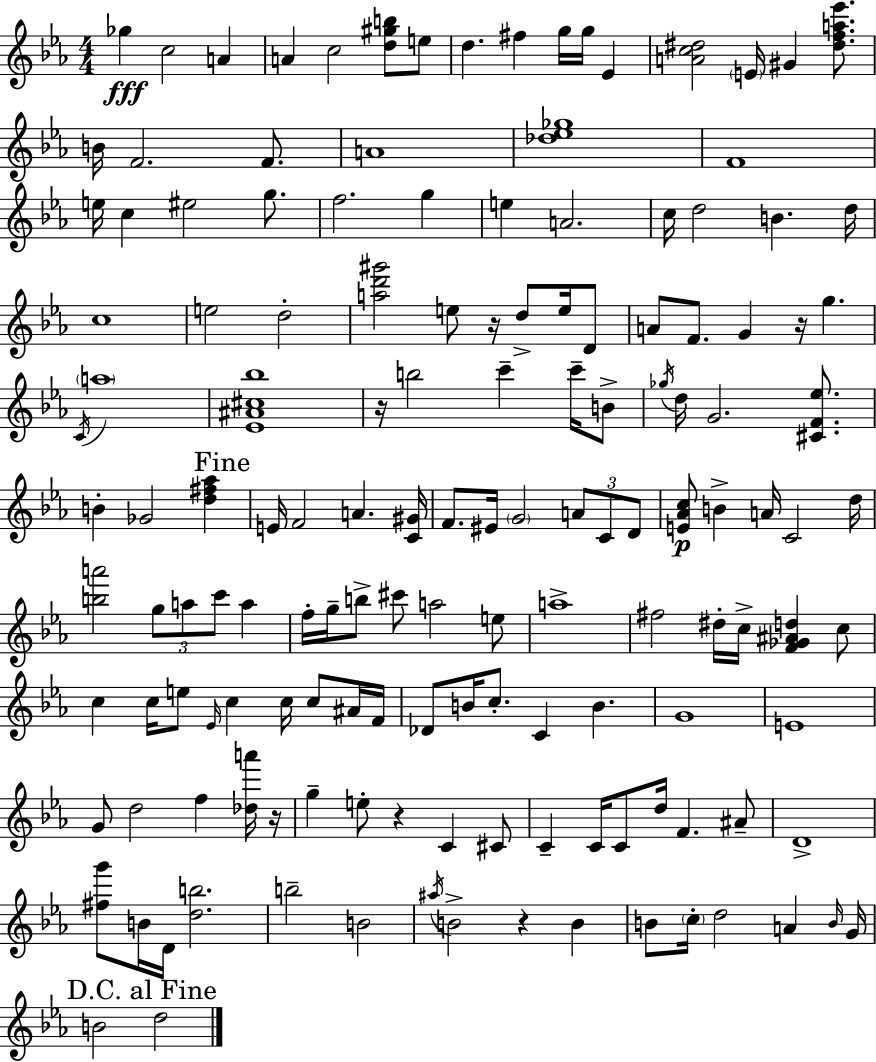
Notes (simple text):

Gb5/q C5/h A4/q A4/q C5/h [D5,G#5,B5]/e E5/e D5/q. F#5/q G5/s G5/s Eb4/q [A4,C5,D#5]/h E4/s G#4/q [D#5,F5,A5,Eb6]/e. B4/s F4/h. F4/e. A4/w [Db5,Eb5,Gb5]/w F4/w E5/s C5/q E#5/h G5/e. F5/h. G5/q E5/q A4/h. C5/s D5/h B4/q. D5/s C5/w E5/h D5/h [A5,D6,G#6]/h E5/e R/s D5/e E5/s D4/e A4/e F4/e. G4/q R/s G5/q. {C4/s} A5/w [Eb4,A#4,C#5,Bb5]/w R/s B5/h C6/q C6/s B4/e {Gb5/s} D5/s G4/h. [C#4,F4,Eb5]/e. B4/q Gb4/h [D5,F#5,Ab5]/q E4/s F4/h A4/q. [C4,G#4]/s F4/e. E#4/s G4/h 3(A4/e C4/e D4/e) [E4,Ab4,C5]/e B4/q A4/s C4/h D5/s [B5,A6]/h 3(G5/e A5/e C6/e) A5/q F5/s G5/s B5/e C#6/e A5/h E5/e A5/w F#5/h D#5/s C5/s [F4,Gb4,A#4,D5]/q C5/e C5/q C5/s E5/e {Eb4/s} C5/q C5/s C5/e A#4/s F4/s Db4/e B4/s C5/e. C4/q B4/q. G4/w E4/w G4/e D5/h F5/q [Db5,A6]/s R/s G5/q E5/e R/q C4/q C#4/e C4/q C4/s C4/e D5/s F4/q. A#4/e D4/w [F#5,G6]/e B4/s D4/s [D5,B5]/h. B5/h B4/h {A#5/s} B4/h R/q B4/q B4/e C5/s D5/h A4/q {B4/s} G4/s B4/h D5/h